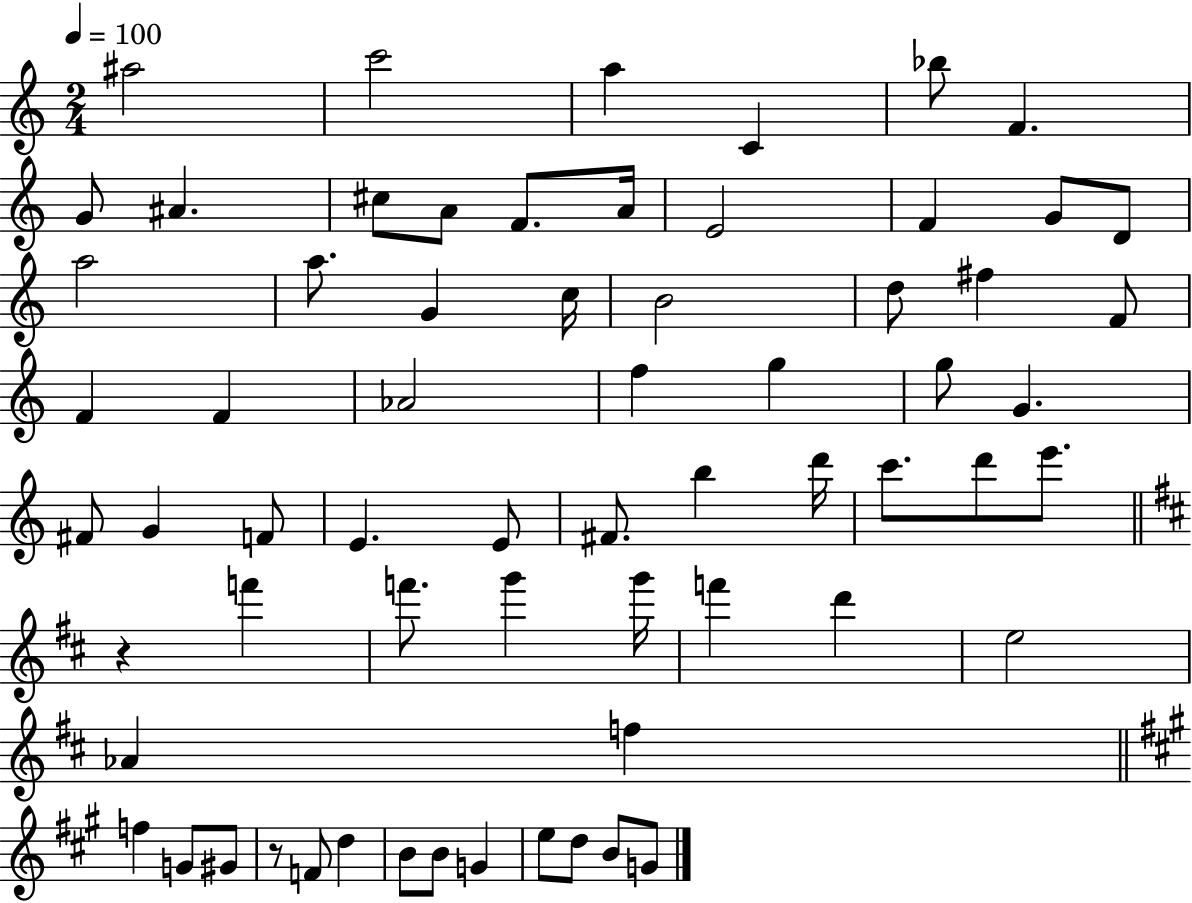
X:1
T:
M:2/4
L:1/8
Q:1/4=100
K:C
^a4 | c'4 | a2 C2 | _b F3 |
G ^A3 | ^c A F3/2 A/2 | E4 | F2 G D |
a4 | a3/2 G2 c/2 | B4 | d ^f2 =F |
F2 F2 | _A4 | f2 g2 | g G3 |
^F G2 =F | E3 E | ^F3/2 b2 d'/2 | c'3/2 d' e'3/2 ||
K:D
z2 =f'2 | =f'3/2 g'2 g'/2 | =f'2 d'2 | e4 |
_A2 =f2 ||
K:A
=f2 =G ^G | z =F d2 | B B =G2 | e d B =G |]